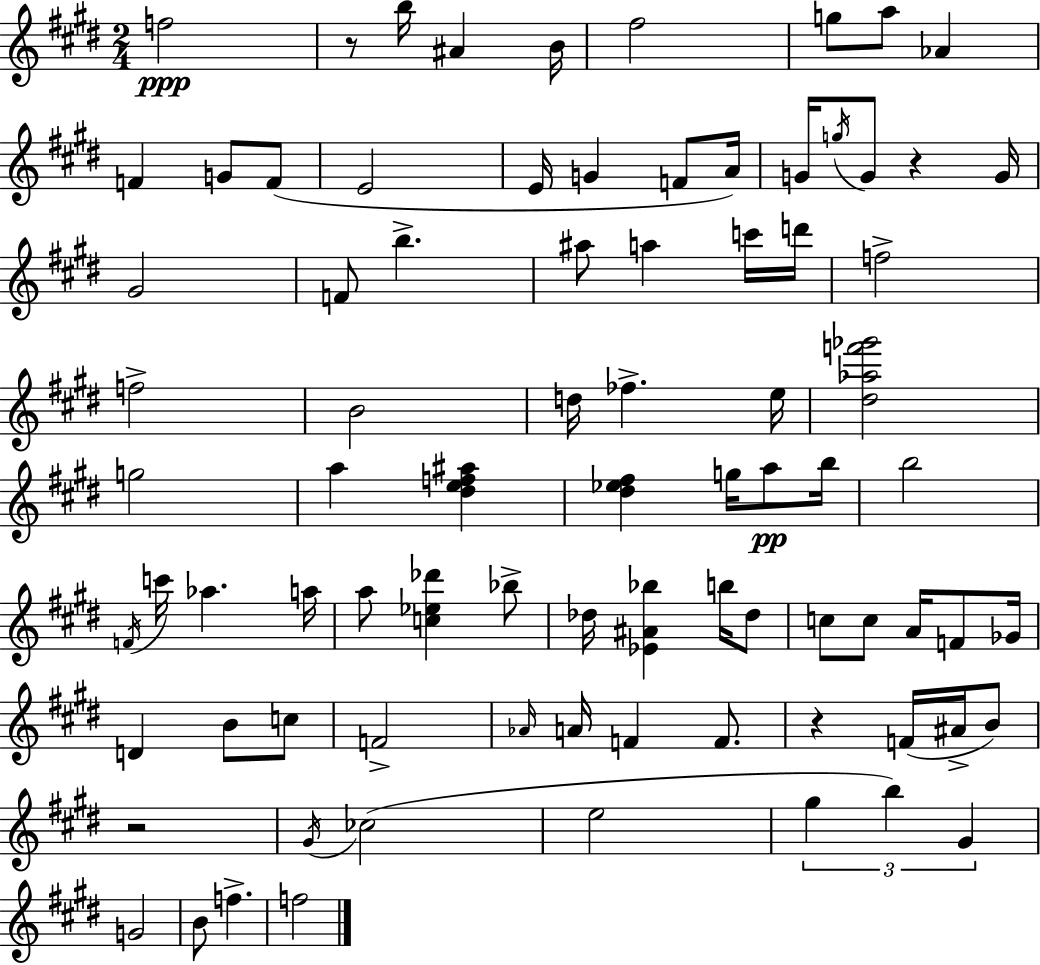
{
  \clef treble
  \numericTimeSignature
  \time 2/4
  \key e \major
  f''2\ppp | r8 b''16 ais'4 b'16 | fis''2 | g''8 a''8 aes'4 | \break f'4 g'8 f'8( | e'2 | e'16 g'4 f'8 a'16) | g'16 \acciaccatura { g''16 } g'8 r4 g'16 | \break gis'2 | f'8 b''4.-> | ais''8 a''4 c'''16 d'''16 | f''2-> | \break f''2-> | b'2 | d''16 fes''4.-> e''16 | <dis'' aes'' f''' ges'''>2 | \break g''2 | a''4 <dis'' e'' f'' ais''>4 | <dis'' ees'' fis''>4 g''16 a''8\pp b''16 | b''2 | \break \acciaccatura { f'16 } c'''16 aes''4. a''16 | a''8 <c'' ees'' des'''>4 bes''8-> | des''16 <ees' ais' bes''>4 b''16 des''8 | c''8 c''8 a'16 f'8 ges'16 | \break d'4 b'8 c''8 | f'2-> | \grace { aes'16 } a'16 f'4 f'8. | r4 f'16( ais'16-> b'8) | \break r2 | \acciaccatura { gis'16 }( ces''2 | e''2 | \tuplet 3/2 { gis''4 b''4) gis'4 } | \break g'2 | b'8 f''4.-> | f''2 | \bar "|."
}